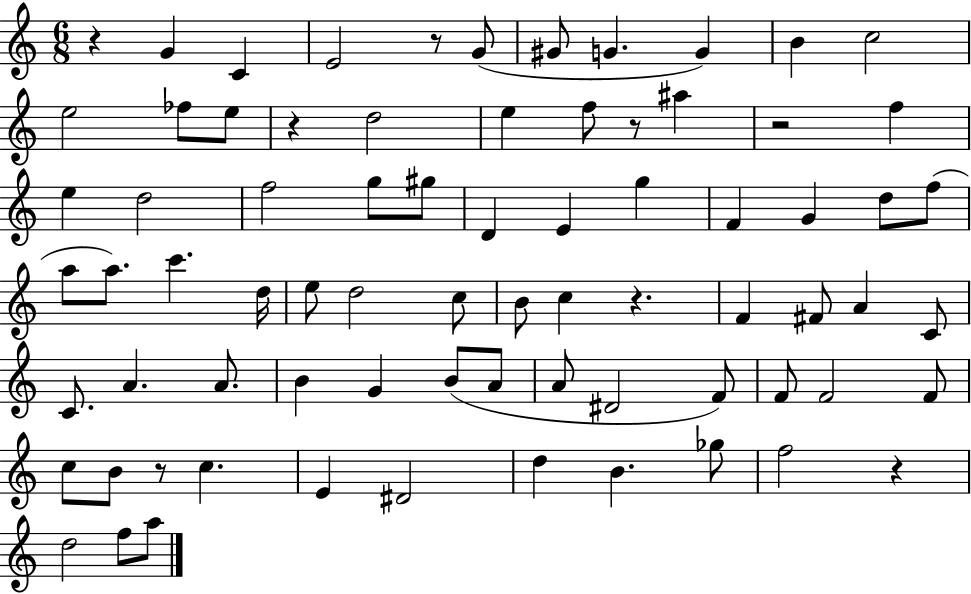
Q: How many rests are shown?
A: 8